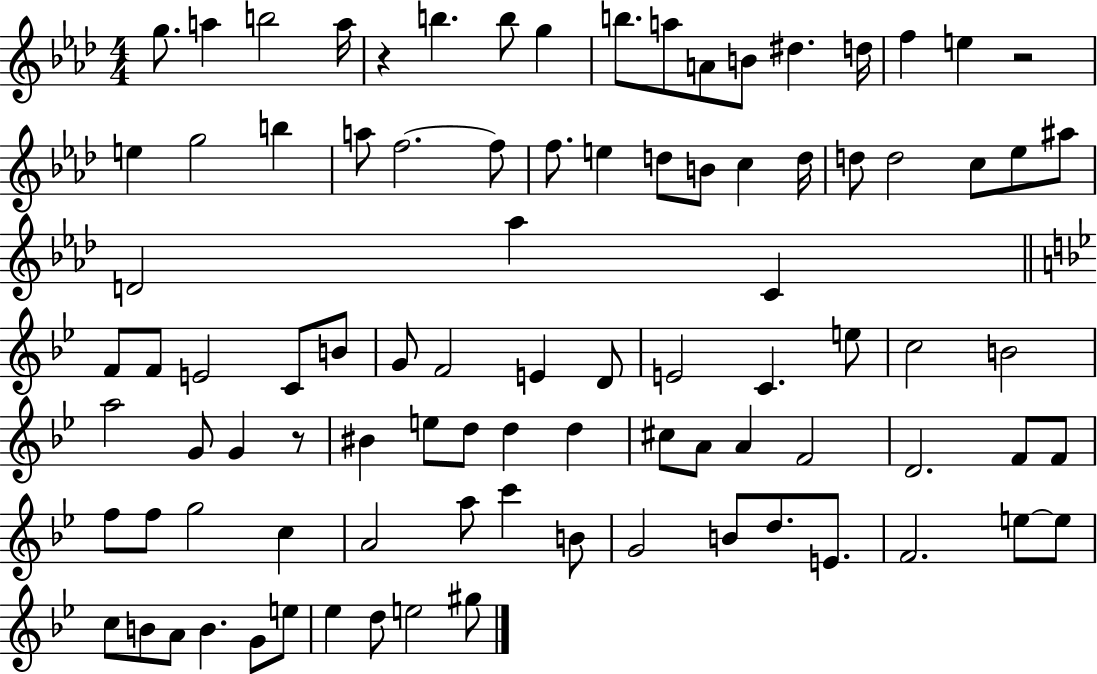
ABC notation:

X:1
T:
M:4/4
L:1/8
K:Ab
g3/2 =a2 =b4 =a/2 | z2 =b3 =b g2 | =b3/2 =a =A =B ^d3 =d/2 | f2 =e2 z4 |
=e2 g4 =b2 | =a f6- f | f3/2 =e2 =d =B c2 =d/2 | =d =d4 c e ^a |
=D4 a2 C2 ||
K:Bb
F F =E4 C =B | G F4 =E2 D | =E4 C3 =e | c4 =B4 |
a4 G G2 z | ^B2 =e d d2 d2 | ^c A A2 F4 | D6 F F |
f f g4 c2 | A4 a c'2 =B | G4 =B d3/2 =E3/2 | F6 =e- =e |
c =B A =B3 G =e | e2 d =e4 ^g |]